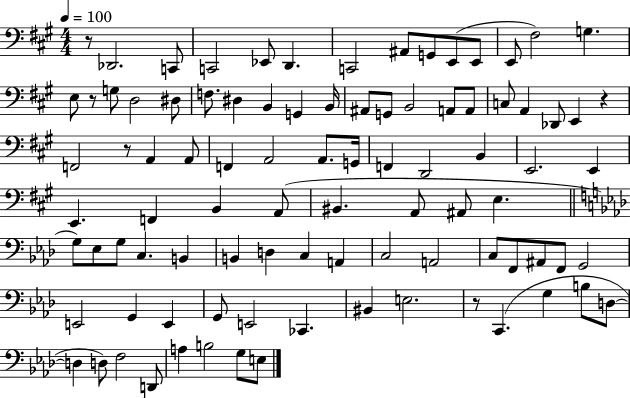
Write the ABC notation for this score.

X:1
T:
M:4/4
L:1/8
Q:1/4=100
K:A clef=bass
z _D,,6 =C,, | =C,,4 _E,, D,,3 | =C,,4 ^A,, =G,, (E,, E,, | E,, F,4) =G,3 |
E, z =G, D,4 ^D, | =F,3/2 ^D,2 B,,2 =G,,2 B,,/2 | ^A,, =G,, B,,4 =A,, =A,, | =C, A,,2 _D,, E,,2 z2 |
=F,,4 z A,,2 A,, | =F,,2 A,,4 A,,3/2 =G,,/2 | =F,,2 D,,4 B,,2 | E,,6 E,,2 |
E,,3 =F,,2 B,,2 (A,, | ^B,,3 A,, ^A,, E,3 ||
K:Fm clef=bass
G,) E, G, C,3 =B,,2 | =B,,2 =D,2 C,2 =A,,2 | C,4 =A,,4 | C, F,, ^A,, F,, G,,4 |
=E,,4 G,,2 =E,,2 | G,, =E,,4 _C,,3 | ^B,,2 =E,6 | z (C,,3 G,2 =B, =D,- |
=D,2 =D,) F,4 =D,, | =A,2 =B,4 G, =E, |]